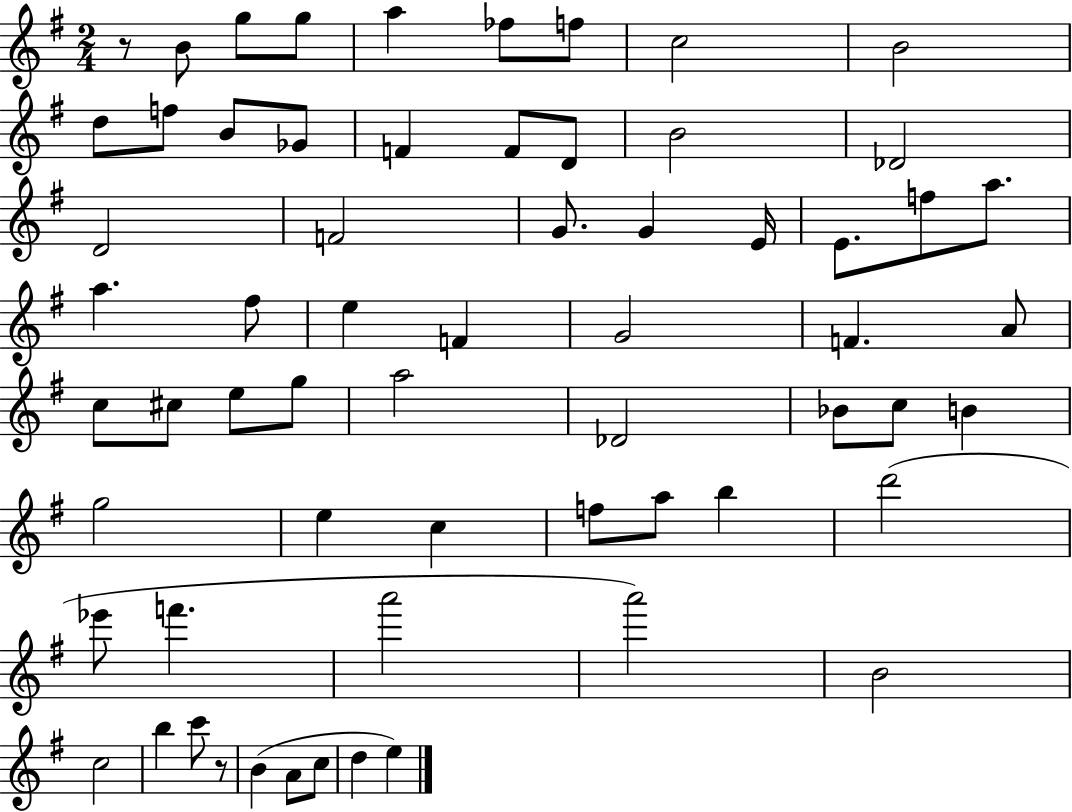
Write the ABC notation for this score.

X:1
T:
M:2/4
L:1/8
K:G
z B g g | a2 _f =f | c4 | B4 |
d =f B _G | =F2 =F D | B4 | _D4 |
D4 | =F4 | G3/2 G2 E/2 | E3/2 =f a3/2 |
a3 f | e2 =F2 | G4 | =F3 A |
c ^c e g | a4 | _D4 | _B c =B2 |
g4 | e2 c2 | =f a b2 | (d'4 |
_e' =f'3 | a'4 | a'4) | B4 |
c4 | b2 c' z | (B2 A c | d2 e2) |]